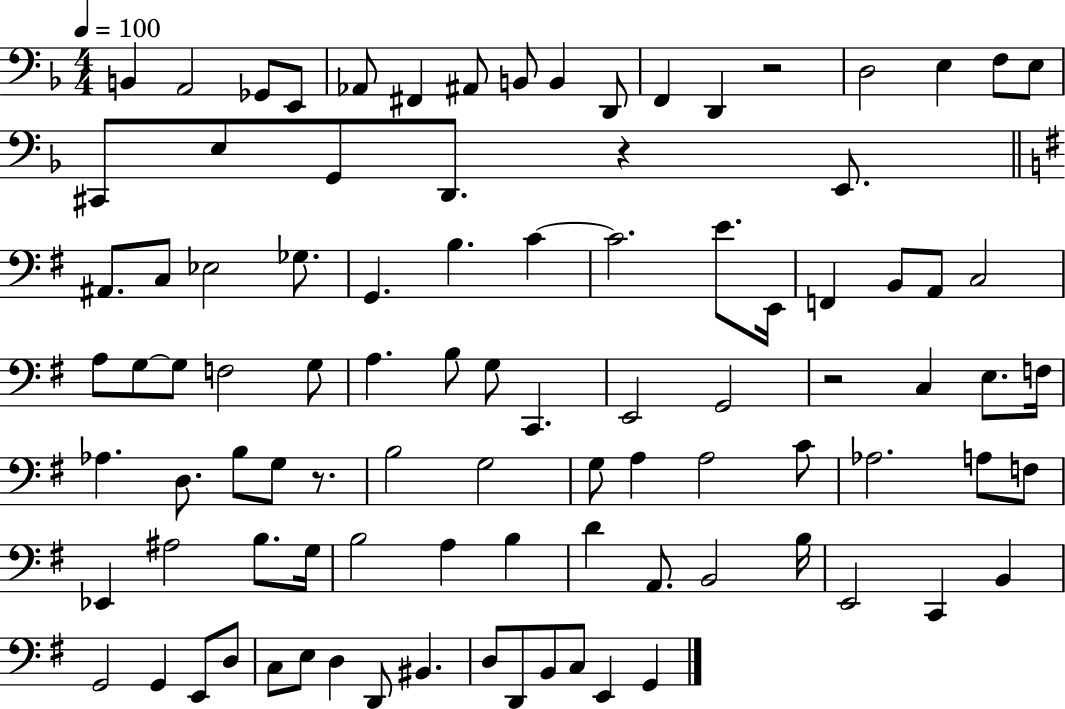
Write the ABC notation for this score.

X:1
T:
M:4/4
L:1/8
Q:1/4=100
K:F clef=bass
=B,,2 A,,4 _G,, E,, | _A,, ^F,,2 ^A,, =B,, =B,,2 D,, | F,,2 D,,2 z4 | D,4 E,2 F, E, |
^C,, E, G,, D,,3/2 z2 E,,3/2 ||
K:Em clef=bass
^A,,3/2 C, _E,4 _G,3/2 | G,,3 B,3 C2- | C6 E3/2 E,,/2 | =F,,2 B,, A,, C,4 |
A, G,- G, =F,4 G, | A,3 B, G, C,,3 | E,,4 G,,4 | z4 C,2 E,3/2 =F,/2 |
_A,3 D,3/2 B, G, z3/2 | B,4 G,4 | G, A,2 A,4 C | _A,6 =A, =F, |
_E,,2 ^A,4 B,3/2 G,/2 | B,4 A,2 B,2 | D2 A,,3/2 B,,4 B,/2 | E,,4 C,,2 B,,2 |
G,,4 G,,2 E,, D, | C, E, D,2 D,, ^B,,3 | D, D,, B,, C, E,,2 G,,2 |]